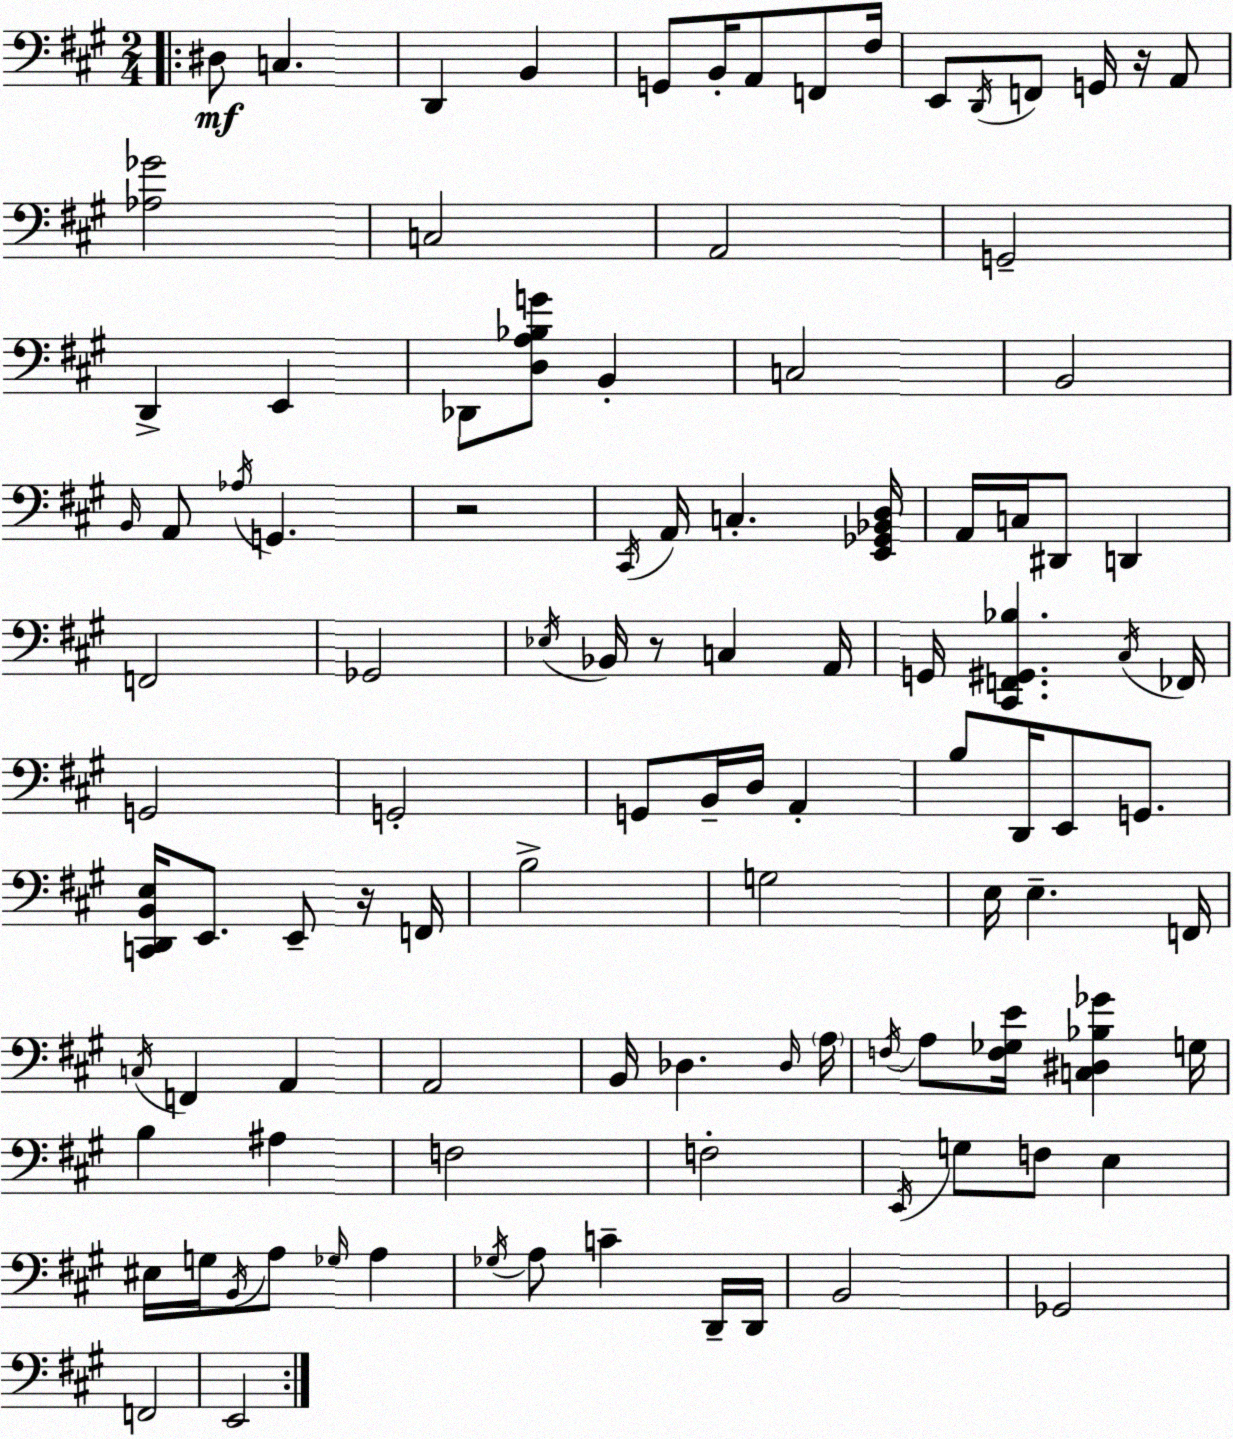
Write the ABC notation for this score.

X:1
T:
M:2/4
L:1/8
K:A clef=bass
|: !mf!^D, =C,3 | D,,2 B,,2 | =G,, .B,,/2 A,, =F,, ^F,/2 | E,, {/D,,/2} =F,, =G,,/2 z/2 A,, |
[_A,_G]4 | =C,4 | A,,4 | !tenuto!=G,,4 |
!accent!D,,2 E,,2 | _D,, [=D,A,_B,=G] .=B,,2 | =C,4 | B,,4 |
{B,,/2} A,, {/_A,/2} =G,,3 | z4 | {/C,,/2} A,,/2 .=C,3 [E,,_G,,_B,,D,]/2 | A,,/2 =C,/2 ^D,, =D,,2 |
=F,,4 | _G,,4 | {/_E,/2} _B,,/2 z =C,2 A,,/2 | =G,,/2 [C,,=F,,^G,,_B,]3 {/C,/2} _F,,/2 |
=G,,4 | .=G,,4 | =G,, !tenuto!B,,/2 D,/2 .A,,2 | B, D,,/2 E,, =G,,3/2 |
[=C,,D,,B,,E,]/2 E,,3/2 !tenuto!E,, z/2 =F,,/2 | !accent!B,4 | =G,4 | E,/2 !tenuto!E,3 =F,,/2 |
{/=C,/2} =F,,2 A,,2 | A,,4 | B,,/2 _D,3 {_D,/2} A,/2 | {/=F,/2} A, [=F,_G,E]/2 [=C,^D,_B,_G]2 =G,/2 |
B,2 ^A,2 | =F,4 | .=F,4 | {/E,,/2} =G, =F, E,2 |
^E,/2 =G,/2 {/B,,/2} A, {_G,/2} A,2 | {/_G,/2} A, !tenuto!=C2 !tenuto!D,,/2 D,,/2 | B,,4 | _G,,4 |
=F,,4 | E,,4 :|